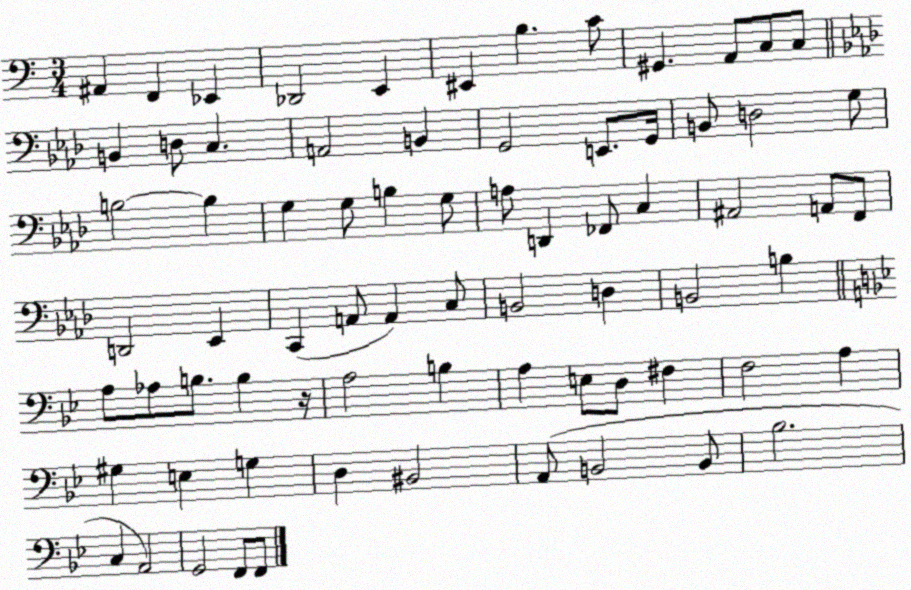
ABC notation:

X:1
T:
M:3/4
L:1/8
K:C clef=bass
^A,,2 F,,2 _E,,2 | _D,,4 E,,2 | ^E,,2 B,3 C | ^G,,3 A,, C, C, ||
K:Ab clef=bass
=B,,2 =D, C,3 | =A,,4 =B,,2 | G,,4 =E,,3/2 G,,/2 | =B,, =D,4 G, |
=B,4- =B,2 | G,2 G, =B,2 G, | =A, =D,,2 _F,, C,2 | ^A,,4 =A,, F,, |
=D,,4 E,,2 | (C,,2 =A,, =A,,2) C, | =B,,4 =D,2 | =B,,4 =B,2 ||
K:Gm clef=bass
A, _A, =B,3/2 =B,2 z/2 | A,4 =B,2 | A,2 =E, D, ^F,2 | F,4 A,2 |
^G,2 =E,2 =G,2 | D,2 ^B,,4 | (A,, =B,,4 =B,, | B,6 |
C,2 A,,4) | G,,4 F,, F,, |]